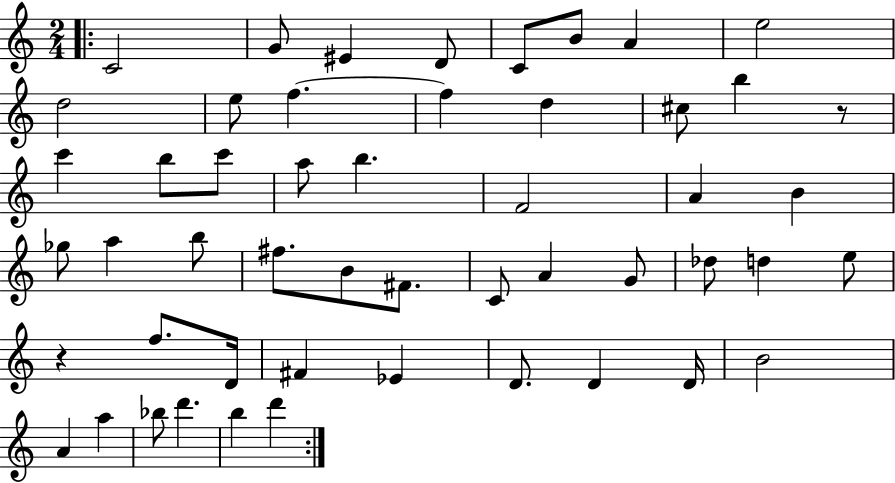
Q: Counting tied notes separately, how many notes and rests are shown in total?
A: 51